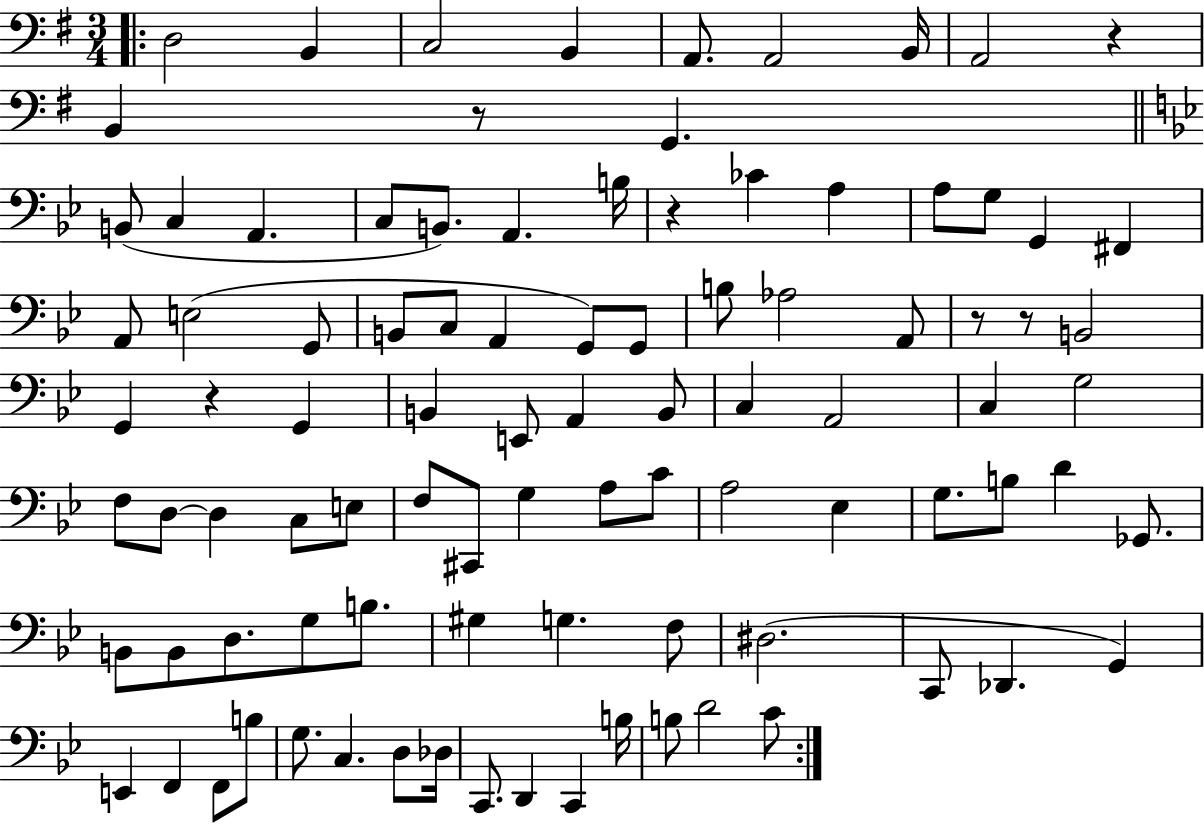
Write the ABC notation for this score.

X:1
T:
M:3/4
L:1/8
K:G clef=bass
|: D,4 B,,2 | C,4 B,,2 | A,,3/2 A,,4 B,,/2 | A,,4 z2 |
B,,2 z G,,3 ||
K:Bb clef=bass
(=B,, C,2 A,,3 | C, =B,,3/2) A,,3 =B,/2 | z2 _C2 A,2 | A, G, G,,2 ^F,,2 |
A,, (=E,4 G,, | =B,, C, A,,2 G,,) G,, | =B, _A,4 =A,, | z z =B,,4 |
G,,2 z2 G,,2 | =B,,2 =E,, A,,2 =B,, | C,2 A,,4 | C,2 G,4 |
F, D,- D,2 C, =E, | F, ^C,, G,2 A, =C | A,4 E,2 | G,3/2 =B, D2 _G,,3/2 |
=B,, =B,, D,3/2 G, =B,3/2 | ^G,2 =G,3 F, | (^D,6 | C,, _D,,3 G,,2) |
=E,,2 F,,2 F,, =B, | G,3/2 C,3 D, _D,/2 | C,,3/2 D,,2 C,,2 =B,/2 | =B, D4 C :|